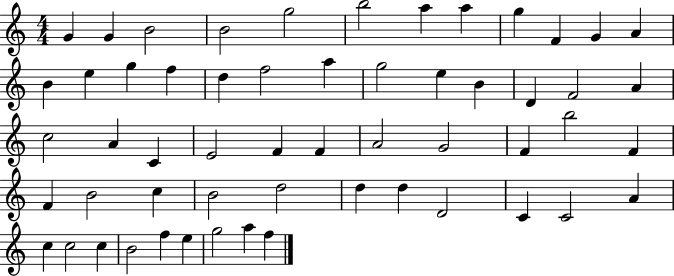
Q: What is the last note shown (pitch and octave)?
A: F5